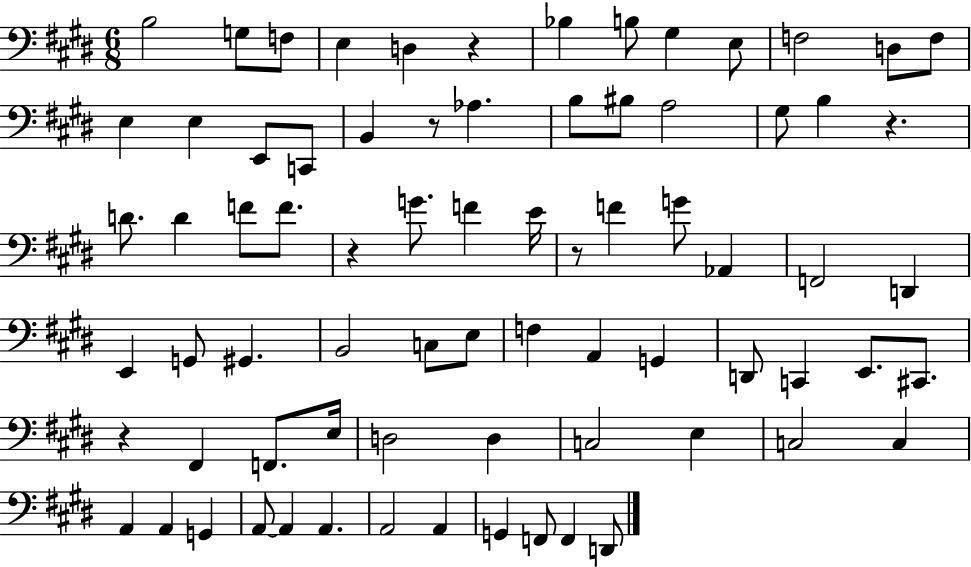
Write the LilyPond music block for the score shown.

{
  \clef bass
  \numericTimeSignature
  \time 6/8
  \key e \major
  b2 g8 f8 | e4 d4 r4 | bes4 b8 gis4 e8 | f2 d8 f8 | \break e4 e4 e,8 c,8 | b,4 r8 aes4. | b8 bis8 a2 | gis8 b4 r4. | \break d'8. d'4 f'8 f'8. | r4 g'8. f'4 e'16 | r8 f'4 g'8 aes,4 | f,2 d,4 | \break e,4 g,8 gis,4. | b,2 c8 e8 | f4 a,4 g,4 | d,8 c,4 e,8. cis,8. | \break r4 fis,4 f,8. e16 | d2 d4 | c2 e4 | c2 c4 | \break a,4 a,4 g,4 | a,8~ a,4 a,4. | a,2 a,4 | g,4 f,8 f,4 d,8 | \break \bar "|."
}